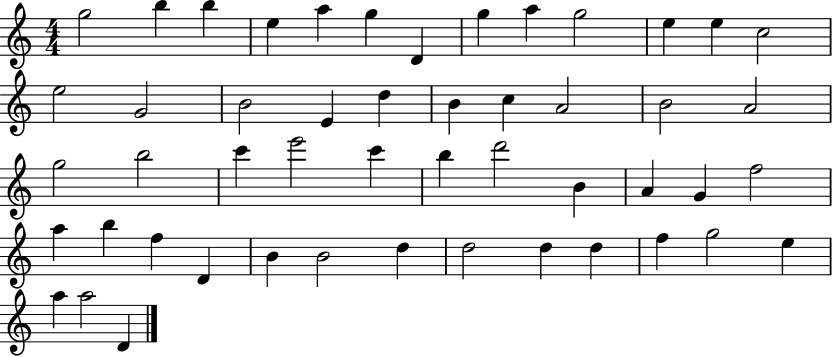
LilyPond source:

{
  \clef treble
  \numericTimeSignature
  \time 4/4
  \key c \major
  g''2 b''4 b''4 | e''4 a''4 g''4 d'4 | g''4 a''4 g''2 | e''4 e''4 c''2 | \break e''2 g'2 | b'2 e'4 d''4 | b'4 c''4 a'2 | b'2 a'2 | \break g''2 b''2 | c'''4 e'''2 c'''4 | b''4 d'''2 b'4 | a'4 g'4 f''2 | \break a''4 b''4 f''4 d'4 | b'4 b'2 d''4 | d''2 d''4 d''4 | f''4 g''2 e''4 | \break a''4 a''2 d'4 | \bar "|."
}